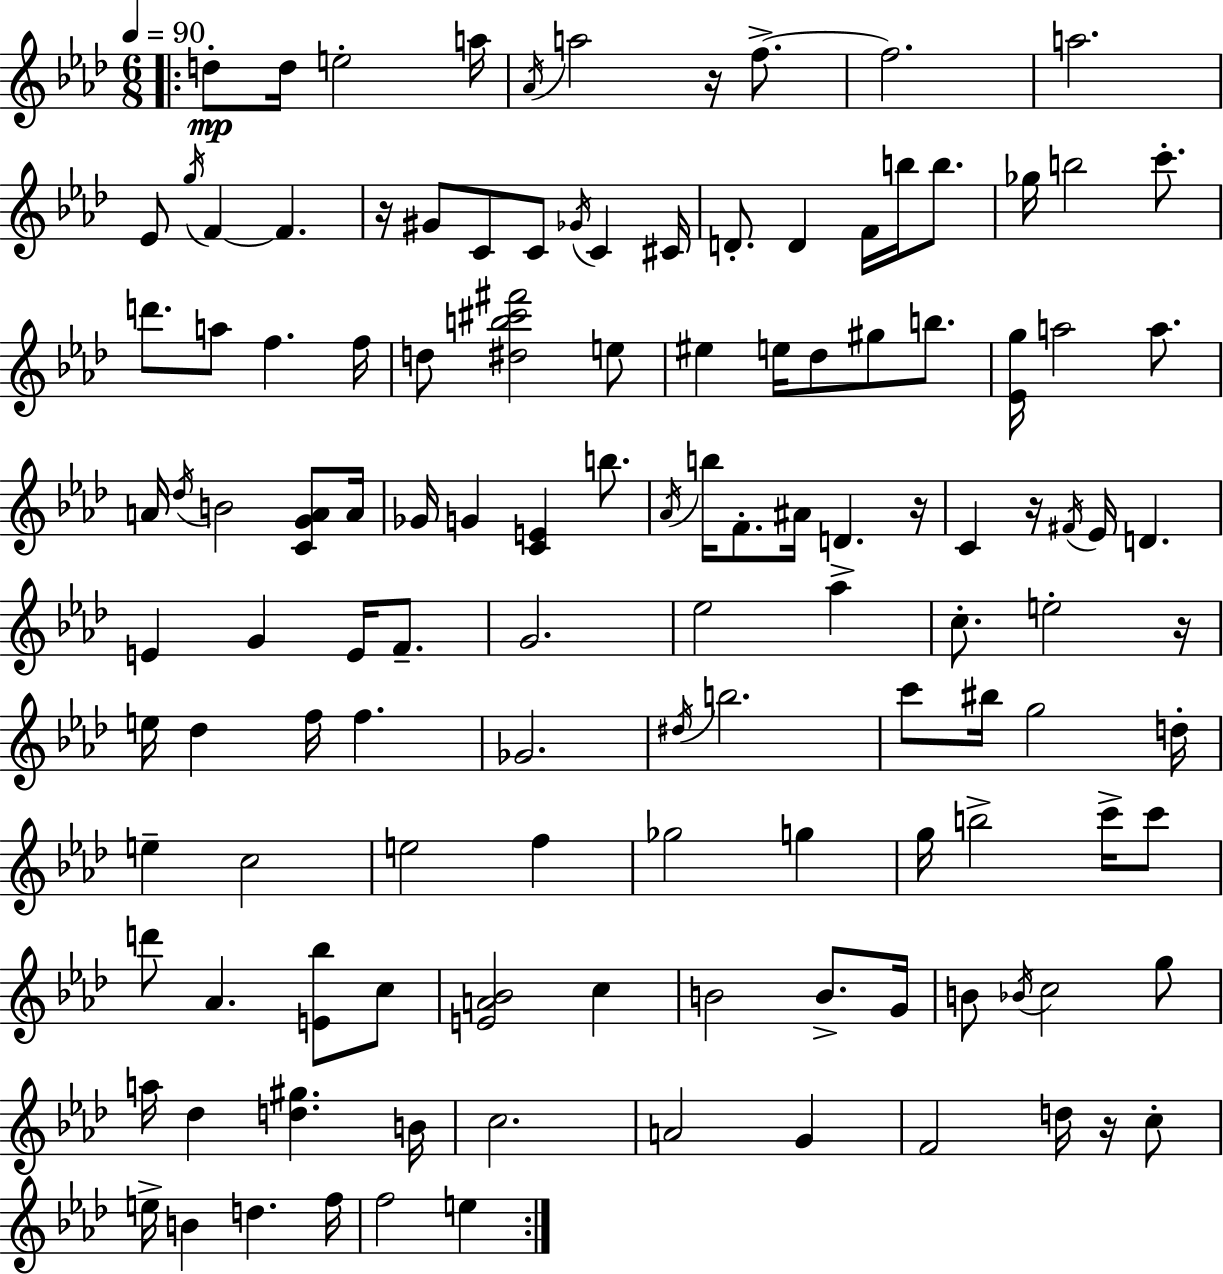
X:1
T:
M:6/8
L:1/8
Q:1/4=90
K:Ab
|: !mp!.=d =d/2 .=e4 =a/2 | {/A/2} =a4 z/2 !accent!f3/2- | f6 | =a6 |
E {/g/2} F2- F3 | z/2 ^G C C {/_G/2} C2 ^C/2 | .=D3/2 =D2 F/2 =b/2 =b3/2 | _g/2 =b4 .c'3/2 |
=d'3/2 =a f3 f/2 | =d [^d=b^c'^f']4 =e | ^e2 =e/2 d ^g =b3/2 | [Eg]/2 =a4 =a3/2 |
=A/2 {/d/2} =B4 [CG=A] =A/2 | _G/2 =G2 [C=E]2 =b3/2 | {/A/2} =b/2 .F3/2 ^A/2 !accent!=D3 z/2 | C2 z/2 {/^F/2} E/2 =D3 |
=E2 G2 =E/2 !tenuto!F3/2 | G6 | e4 a2 | .c3/2 .=e4 z/2 |
=e/2 d2 f/2 f3 | _G6 | {/^d/2} =b6 | c' ^b/2 g4 .=d/2 |
!tenuto!=e2 c4 | =e4 f2 | _g4 =g2 | g/2 !accent!=b4 !accent!c'/2 c' |
=d' A3 [=Eb] c | [=E=AB]4 c2 | =B4 !accent!=B3/2 G/2 | =B {/_B/2} c4 g |
=a/2 d2 [=d^g]3 =B/2 | c6 | =A4 G2 | F4 =d/2 z/2 .c |
!accent!=e/2 =B2 =d3 f/2 | f4 =e2 :|